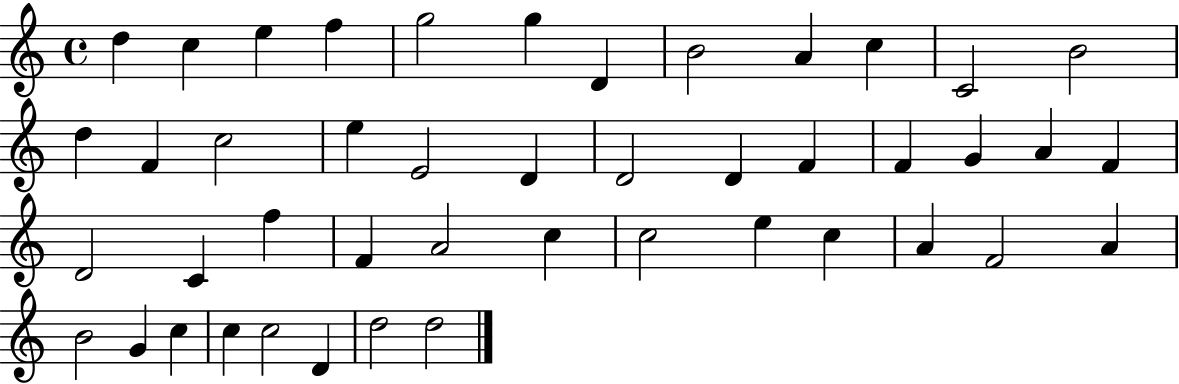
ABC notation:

X:1
T:
M:C
L:1/8
K:C
d2 c2 e2 f2 | g4 g2 D2 | B4 A2 c2 | C4 B4 |
d2 F2 c4 | e2 E4 D2 | D4 D2 F2 | F2 G2 A2 F2 |
D4 C2 f2 | F2 A4 c2 | c4 e2 c2 | A2 F4 A2 |
B4 G2 c2 | c2 c4 D2 | d4 d4 |]